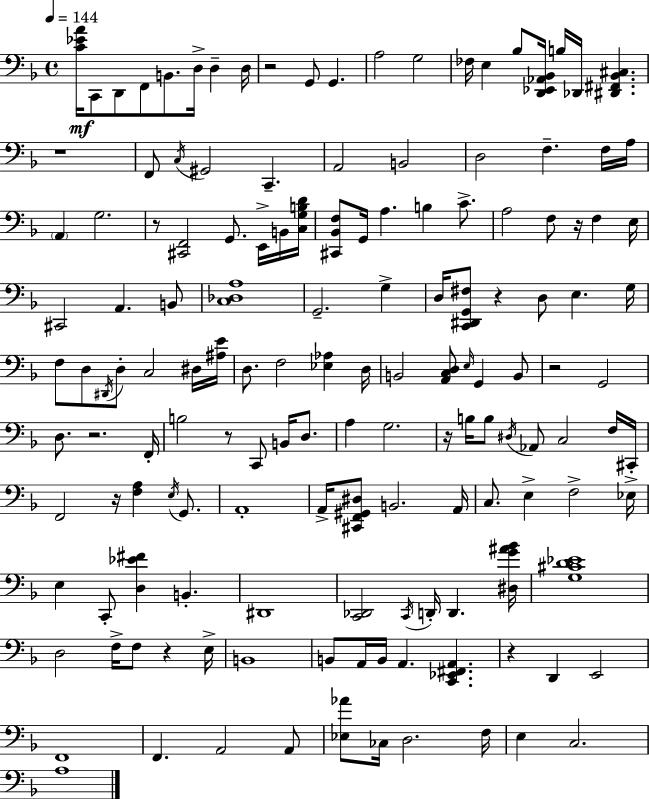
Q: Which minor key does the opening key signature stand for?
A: D minor